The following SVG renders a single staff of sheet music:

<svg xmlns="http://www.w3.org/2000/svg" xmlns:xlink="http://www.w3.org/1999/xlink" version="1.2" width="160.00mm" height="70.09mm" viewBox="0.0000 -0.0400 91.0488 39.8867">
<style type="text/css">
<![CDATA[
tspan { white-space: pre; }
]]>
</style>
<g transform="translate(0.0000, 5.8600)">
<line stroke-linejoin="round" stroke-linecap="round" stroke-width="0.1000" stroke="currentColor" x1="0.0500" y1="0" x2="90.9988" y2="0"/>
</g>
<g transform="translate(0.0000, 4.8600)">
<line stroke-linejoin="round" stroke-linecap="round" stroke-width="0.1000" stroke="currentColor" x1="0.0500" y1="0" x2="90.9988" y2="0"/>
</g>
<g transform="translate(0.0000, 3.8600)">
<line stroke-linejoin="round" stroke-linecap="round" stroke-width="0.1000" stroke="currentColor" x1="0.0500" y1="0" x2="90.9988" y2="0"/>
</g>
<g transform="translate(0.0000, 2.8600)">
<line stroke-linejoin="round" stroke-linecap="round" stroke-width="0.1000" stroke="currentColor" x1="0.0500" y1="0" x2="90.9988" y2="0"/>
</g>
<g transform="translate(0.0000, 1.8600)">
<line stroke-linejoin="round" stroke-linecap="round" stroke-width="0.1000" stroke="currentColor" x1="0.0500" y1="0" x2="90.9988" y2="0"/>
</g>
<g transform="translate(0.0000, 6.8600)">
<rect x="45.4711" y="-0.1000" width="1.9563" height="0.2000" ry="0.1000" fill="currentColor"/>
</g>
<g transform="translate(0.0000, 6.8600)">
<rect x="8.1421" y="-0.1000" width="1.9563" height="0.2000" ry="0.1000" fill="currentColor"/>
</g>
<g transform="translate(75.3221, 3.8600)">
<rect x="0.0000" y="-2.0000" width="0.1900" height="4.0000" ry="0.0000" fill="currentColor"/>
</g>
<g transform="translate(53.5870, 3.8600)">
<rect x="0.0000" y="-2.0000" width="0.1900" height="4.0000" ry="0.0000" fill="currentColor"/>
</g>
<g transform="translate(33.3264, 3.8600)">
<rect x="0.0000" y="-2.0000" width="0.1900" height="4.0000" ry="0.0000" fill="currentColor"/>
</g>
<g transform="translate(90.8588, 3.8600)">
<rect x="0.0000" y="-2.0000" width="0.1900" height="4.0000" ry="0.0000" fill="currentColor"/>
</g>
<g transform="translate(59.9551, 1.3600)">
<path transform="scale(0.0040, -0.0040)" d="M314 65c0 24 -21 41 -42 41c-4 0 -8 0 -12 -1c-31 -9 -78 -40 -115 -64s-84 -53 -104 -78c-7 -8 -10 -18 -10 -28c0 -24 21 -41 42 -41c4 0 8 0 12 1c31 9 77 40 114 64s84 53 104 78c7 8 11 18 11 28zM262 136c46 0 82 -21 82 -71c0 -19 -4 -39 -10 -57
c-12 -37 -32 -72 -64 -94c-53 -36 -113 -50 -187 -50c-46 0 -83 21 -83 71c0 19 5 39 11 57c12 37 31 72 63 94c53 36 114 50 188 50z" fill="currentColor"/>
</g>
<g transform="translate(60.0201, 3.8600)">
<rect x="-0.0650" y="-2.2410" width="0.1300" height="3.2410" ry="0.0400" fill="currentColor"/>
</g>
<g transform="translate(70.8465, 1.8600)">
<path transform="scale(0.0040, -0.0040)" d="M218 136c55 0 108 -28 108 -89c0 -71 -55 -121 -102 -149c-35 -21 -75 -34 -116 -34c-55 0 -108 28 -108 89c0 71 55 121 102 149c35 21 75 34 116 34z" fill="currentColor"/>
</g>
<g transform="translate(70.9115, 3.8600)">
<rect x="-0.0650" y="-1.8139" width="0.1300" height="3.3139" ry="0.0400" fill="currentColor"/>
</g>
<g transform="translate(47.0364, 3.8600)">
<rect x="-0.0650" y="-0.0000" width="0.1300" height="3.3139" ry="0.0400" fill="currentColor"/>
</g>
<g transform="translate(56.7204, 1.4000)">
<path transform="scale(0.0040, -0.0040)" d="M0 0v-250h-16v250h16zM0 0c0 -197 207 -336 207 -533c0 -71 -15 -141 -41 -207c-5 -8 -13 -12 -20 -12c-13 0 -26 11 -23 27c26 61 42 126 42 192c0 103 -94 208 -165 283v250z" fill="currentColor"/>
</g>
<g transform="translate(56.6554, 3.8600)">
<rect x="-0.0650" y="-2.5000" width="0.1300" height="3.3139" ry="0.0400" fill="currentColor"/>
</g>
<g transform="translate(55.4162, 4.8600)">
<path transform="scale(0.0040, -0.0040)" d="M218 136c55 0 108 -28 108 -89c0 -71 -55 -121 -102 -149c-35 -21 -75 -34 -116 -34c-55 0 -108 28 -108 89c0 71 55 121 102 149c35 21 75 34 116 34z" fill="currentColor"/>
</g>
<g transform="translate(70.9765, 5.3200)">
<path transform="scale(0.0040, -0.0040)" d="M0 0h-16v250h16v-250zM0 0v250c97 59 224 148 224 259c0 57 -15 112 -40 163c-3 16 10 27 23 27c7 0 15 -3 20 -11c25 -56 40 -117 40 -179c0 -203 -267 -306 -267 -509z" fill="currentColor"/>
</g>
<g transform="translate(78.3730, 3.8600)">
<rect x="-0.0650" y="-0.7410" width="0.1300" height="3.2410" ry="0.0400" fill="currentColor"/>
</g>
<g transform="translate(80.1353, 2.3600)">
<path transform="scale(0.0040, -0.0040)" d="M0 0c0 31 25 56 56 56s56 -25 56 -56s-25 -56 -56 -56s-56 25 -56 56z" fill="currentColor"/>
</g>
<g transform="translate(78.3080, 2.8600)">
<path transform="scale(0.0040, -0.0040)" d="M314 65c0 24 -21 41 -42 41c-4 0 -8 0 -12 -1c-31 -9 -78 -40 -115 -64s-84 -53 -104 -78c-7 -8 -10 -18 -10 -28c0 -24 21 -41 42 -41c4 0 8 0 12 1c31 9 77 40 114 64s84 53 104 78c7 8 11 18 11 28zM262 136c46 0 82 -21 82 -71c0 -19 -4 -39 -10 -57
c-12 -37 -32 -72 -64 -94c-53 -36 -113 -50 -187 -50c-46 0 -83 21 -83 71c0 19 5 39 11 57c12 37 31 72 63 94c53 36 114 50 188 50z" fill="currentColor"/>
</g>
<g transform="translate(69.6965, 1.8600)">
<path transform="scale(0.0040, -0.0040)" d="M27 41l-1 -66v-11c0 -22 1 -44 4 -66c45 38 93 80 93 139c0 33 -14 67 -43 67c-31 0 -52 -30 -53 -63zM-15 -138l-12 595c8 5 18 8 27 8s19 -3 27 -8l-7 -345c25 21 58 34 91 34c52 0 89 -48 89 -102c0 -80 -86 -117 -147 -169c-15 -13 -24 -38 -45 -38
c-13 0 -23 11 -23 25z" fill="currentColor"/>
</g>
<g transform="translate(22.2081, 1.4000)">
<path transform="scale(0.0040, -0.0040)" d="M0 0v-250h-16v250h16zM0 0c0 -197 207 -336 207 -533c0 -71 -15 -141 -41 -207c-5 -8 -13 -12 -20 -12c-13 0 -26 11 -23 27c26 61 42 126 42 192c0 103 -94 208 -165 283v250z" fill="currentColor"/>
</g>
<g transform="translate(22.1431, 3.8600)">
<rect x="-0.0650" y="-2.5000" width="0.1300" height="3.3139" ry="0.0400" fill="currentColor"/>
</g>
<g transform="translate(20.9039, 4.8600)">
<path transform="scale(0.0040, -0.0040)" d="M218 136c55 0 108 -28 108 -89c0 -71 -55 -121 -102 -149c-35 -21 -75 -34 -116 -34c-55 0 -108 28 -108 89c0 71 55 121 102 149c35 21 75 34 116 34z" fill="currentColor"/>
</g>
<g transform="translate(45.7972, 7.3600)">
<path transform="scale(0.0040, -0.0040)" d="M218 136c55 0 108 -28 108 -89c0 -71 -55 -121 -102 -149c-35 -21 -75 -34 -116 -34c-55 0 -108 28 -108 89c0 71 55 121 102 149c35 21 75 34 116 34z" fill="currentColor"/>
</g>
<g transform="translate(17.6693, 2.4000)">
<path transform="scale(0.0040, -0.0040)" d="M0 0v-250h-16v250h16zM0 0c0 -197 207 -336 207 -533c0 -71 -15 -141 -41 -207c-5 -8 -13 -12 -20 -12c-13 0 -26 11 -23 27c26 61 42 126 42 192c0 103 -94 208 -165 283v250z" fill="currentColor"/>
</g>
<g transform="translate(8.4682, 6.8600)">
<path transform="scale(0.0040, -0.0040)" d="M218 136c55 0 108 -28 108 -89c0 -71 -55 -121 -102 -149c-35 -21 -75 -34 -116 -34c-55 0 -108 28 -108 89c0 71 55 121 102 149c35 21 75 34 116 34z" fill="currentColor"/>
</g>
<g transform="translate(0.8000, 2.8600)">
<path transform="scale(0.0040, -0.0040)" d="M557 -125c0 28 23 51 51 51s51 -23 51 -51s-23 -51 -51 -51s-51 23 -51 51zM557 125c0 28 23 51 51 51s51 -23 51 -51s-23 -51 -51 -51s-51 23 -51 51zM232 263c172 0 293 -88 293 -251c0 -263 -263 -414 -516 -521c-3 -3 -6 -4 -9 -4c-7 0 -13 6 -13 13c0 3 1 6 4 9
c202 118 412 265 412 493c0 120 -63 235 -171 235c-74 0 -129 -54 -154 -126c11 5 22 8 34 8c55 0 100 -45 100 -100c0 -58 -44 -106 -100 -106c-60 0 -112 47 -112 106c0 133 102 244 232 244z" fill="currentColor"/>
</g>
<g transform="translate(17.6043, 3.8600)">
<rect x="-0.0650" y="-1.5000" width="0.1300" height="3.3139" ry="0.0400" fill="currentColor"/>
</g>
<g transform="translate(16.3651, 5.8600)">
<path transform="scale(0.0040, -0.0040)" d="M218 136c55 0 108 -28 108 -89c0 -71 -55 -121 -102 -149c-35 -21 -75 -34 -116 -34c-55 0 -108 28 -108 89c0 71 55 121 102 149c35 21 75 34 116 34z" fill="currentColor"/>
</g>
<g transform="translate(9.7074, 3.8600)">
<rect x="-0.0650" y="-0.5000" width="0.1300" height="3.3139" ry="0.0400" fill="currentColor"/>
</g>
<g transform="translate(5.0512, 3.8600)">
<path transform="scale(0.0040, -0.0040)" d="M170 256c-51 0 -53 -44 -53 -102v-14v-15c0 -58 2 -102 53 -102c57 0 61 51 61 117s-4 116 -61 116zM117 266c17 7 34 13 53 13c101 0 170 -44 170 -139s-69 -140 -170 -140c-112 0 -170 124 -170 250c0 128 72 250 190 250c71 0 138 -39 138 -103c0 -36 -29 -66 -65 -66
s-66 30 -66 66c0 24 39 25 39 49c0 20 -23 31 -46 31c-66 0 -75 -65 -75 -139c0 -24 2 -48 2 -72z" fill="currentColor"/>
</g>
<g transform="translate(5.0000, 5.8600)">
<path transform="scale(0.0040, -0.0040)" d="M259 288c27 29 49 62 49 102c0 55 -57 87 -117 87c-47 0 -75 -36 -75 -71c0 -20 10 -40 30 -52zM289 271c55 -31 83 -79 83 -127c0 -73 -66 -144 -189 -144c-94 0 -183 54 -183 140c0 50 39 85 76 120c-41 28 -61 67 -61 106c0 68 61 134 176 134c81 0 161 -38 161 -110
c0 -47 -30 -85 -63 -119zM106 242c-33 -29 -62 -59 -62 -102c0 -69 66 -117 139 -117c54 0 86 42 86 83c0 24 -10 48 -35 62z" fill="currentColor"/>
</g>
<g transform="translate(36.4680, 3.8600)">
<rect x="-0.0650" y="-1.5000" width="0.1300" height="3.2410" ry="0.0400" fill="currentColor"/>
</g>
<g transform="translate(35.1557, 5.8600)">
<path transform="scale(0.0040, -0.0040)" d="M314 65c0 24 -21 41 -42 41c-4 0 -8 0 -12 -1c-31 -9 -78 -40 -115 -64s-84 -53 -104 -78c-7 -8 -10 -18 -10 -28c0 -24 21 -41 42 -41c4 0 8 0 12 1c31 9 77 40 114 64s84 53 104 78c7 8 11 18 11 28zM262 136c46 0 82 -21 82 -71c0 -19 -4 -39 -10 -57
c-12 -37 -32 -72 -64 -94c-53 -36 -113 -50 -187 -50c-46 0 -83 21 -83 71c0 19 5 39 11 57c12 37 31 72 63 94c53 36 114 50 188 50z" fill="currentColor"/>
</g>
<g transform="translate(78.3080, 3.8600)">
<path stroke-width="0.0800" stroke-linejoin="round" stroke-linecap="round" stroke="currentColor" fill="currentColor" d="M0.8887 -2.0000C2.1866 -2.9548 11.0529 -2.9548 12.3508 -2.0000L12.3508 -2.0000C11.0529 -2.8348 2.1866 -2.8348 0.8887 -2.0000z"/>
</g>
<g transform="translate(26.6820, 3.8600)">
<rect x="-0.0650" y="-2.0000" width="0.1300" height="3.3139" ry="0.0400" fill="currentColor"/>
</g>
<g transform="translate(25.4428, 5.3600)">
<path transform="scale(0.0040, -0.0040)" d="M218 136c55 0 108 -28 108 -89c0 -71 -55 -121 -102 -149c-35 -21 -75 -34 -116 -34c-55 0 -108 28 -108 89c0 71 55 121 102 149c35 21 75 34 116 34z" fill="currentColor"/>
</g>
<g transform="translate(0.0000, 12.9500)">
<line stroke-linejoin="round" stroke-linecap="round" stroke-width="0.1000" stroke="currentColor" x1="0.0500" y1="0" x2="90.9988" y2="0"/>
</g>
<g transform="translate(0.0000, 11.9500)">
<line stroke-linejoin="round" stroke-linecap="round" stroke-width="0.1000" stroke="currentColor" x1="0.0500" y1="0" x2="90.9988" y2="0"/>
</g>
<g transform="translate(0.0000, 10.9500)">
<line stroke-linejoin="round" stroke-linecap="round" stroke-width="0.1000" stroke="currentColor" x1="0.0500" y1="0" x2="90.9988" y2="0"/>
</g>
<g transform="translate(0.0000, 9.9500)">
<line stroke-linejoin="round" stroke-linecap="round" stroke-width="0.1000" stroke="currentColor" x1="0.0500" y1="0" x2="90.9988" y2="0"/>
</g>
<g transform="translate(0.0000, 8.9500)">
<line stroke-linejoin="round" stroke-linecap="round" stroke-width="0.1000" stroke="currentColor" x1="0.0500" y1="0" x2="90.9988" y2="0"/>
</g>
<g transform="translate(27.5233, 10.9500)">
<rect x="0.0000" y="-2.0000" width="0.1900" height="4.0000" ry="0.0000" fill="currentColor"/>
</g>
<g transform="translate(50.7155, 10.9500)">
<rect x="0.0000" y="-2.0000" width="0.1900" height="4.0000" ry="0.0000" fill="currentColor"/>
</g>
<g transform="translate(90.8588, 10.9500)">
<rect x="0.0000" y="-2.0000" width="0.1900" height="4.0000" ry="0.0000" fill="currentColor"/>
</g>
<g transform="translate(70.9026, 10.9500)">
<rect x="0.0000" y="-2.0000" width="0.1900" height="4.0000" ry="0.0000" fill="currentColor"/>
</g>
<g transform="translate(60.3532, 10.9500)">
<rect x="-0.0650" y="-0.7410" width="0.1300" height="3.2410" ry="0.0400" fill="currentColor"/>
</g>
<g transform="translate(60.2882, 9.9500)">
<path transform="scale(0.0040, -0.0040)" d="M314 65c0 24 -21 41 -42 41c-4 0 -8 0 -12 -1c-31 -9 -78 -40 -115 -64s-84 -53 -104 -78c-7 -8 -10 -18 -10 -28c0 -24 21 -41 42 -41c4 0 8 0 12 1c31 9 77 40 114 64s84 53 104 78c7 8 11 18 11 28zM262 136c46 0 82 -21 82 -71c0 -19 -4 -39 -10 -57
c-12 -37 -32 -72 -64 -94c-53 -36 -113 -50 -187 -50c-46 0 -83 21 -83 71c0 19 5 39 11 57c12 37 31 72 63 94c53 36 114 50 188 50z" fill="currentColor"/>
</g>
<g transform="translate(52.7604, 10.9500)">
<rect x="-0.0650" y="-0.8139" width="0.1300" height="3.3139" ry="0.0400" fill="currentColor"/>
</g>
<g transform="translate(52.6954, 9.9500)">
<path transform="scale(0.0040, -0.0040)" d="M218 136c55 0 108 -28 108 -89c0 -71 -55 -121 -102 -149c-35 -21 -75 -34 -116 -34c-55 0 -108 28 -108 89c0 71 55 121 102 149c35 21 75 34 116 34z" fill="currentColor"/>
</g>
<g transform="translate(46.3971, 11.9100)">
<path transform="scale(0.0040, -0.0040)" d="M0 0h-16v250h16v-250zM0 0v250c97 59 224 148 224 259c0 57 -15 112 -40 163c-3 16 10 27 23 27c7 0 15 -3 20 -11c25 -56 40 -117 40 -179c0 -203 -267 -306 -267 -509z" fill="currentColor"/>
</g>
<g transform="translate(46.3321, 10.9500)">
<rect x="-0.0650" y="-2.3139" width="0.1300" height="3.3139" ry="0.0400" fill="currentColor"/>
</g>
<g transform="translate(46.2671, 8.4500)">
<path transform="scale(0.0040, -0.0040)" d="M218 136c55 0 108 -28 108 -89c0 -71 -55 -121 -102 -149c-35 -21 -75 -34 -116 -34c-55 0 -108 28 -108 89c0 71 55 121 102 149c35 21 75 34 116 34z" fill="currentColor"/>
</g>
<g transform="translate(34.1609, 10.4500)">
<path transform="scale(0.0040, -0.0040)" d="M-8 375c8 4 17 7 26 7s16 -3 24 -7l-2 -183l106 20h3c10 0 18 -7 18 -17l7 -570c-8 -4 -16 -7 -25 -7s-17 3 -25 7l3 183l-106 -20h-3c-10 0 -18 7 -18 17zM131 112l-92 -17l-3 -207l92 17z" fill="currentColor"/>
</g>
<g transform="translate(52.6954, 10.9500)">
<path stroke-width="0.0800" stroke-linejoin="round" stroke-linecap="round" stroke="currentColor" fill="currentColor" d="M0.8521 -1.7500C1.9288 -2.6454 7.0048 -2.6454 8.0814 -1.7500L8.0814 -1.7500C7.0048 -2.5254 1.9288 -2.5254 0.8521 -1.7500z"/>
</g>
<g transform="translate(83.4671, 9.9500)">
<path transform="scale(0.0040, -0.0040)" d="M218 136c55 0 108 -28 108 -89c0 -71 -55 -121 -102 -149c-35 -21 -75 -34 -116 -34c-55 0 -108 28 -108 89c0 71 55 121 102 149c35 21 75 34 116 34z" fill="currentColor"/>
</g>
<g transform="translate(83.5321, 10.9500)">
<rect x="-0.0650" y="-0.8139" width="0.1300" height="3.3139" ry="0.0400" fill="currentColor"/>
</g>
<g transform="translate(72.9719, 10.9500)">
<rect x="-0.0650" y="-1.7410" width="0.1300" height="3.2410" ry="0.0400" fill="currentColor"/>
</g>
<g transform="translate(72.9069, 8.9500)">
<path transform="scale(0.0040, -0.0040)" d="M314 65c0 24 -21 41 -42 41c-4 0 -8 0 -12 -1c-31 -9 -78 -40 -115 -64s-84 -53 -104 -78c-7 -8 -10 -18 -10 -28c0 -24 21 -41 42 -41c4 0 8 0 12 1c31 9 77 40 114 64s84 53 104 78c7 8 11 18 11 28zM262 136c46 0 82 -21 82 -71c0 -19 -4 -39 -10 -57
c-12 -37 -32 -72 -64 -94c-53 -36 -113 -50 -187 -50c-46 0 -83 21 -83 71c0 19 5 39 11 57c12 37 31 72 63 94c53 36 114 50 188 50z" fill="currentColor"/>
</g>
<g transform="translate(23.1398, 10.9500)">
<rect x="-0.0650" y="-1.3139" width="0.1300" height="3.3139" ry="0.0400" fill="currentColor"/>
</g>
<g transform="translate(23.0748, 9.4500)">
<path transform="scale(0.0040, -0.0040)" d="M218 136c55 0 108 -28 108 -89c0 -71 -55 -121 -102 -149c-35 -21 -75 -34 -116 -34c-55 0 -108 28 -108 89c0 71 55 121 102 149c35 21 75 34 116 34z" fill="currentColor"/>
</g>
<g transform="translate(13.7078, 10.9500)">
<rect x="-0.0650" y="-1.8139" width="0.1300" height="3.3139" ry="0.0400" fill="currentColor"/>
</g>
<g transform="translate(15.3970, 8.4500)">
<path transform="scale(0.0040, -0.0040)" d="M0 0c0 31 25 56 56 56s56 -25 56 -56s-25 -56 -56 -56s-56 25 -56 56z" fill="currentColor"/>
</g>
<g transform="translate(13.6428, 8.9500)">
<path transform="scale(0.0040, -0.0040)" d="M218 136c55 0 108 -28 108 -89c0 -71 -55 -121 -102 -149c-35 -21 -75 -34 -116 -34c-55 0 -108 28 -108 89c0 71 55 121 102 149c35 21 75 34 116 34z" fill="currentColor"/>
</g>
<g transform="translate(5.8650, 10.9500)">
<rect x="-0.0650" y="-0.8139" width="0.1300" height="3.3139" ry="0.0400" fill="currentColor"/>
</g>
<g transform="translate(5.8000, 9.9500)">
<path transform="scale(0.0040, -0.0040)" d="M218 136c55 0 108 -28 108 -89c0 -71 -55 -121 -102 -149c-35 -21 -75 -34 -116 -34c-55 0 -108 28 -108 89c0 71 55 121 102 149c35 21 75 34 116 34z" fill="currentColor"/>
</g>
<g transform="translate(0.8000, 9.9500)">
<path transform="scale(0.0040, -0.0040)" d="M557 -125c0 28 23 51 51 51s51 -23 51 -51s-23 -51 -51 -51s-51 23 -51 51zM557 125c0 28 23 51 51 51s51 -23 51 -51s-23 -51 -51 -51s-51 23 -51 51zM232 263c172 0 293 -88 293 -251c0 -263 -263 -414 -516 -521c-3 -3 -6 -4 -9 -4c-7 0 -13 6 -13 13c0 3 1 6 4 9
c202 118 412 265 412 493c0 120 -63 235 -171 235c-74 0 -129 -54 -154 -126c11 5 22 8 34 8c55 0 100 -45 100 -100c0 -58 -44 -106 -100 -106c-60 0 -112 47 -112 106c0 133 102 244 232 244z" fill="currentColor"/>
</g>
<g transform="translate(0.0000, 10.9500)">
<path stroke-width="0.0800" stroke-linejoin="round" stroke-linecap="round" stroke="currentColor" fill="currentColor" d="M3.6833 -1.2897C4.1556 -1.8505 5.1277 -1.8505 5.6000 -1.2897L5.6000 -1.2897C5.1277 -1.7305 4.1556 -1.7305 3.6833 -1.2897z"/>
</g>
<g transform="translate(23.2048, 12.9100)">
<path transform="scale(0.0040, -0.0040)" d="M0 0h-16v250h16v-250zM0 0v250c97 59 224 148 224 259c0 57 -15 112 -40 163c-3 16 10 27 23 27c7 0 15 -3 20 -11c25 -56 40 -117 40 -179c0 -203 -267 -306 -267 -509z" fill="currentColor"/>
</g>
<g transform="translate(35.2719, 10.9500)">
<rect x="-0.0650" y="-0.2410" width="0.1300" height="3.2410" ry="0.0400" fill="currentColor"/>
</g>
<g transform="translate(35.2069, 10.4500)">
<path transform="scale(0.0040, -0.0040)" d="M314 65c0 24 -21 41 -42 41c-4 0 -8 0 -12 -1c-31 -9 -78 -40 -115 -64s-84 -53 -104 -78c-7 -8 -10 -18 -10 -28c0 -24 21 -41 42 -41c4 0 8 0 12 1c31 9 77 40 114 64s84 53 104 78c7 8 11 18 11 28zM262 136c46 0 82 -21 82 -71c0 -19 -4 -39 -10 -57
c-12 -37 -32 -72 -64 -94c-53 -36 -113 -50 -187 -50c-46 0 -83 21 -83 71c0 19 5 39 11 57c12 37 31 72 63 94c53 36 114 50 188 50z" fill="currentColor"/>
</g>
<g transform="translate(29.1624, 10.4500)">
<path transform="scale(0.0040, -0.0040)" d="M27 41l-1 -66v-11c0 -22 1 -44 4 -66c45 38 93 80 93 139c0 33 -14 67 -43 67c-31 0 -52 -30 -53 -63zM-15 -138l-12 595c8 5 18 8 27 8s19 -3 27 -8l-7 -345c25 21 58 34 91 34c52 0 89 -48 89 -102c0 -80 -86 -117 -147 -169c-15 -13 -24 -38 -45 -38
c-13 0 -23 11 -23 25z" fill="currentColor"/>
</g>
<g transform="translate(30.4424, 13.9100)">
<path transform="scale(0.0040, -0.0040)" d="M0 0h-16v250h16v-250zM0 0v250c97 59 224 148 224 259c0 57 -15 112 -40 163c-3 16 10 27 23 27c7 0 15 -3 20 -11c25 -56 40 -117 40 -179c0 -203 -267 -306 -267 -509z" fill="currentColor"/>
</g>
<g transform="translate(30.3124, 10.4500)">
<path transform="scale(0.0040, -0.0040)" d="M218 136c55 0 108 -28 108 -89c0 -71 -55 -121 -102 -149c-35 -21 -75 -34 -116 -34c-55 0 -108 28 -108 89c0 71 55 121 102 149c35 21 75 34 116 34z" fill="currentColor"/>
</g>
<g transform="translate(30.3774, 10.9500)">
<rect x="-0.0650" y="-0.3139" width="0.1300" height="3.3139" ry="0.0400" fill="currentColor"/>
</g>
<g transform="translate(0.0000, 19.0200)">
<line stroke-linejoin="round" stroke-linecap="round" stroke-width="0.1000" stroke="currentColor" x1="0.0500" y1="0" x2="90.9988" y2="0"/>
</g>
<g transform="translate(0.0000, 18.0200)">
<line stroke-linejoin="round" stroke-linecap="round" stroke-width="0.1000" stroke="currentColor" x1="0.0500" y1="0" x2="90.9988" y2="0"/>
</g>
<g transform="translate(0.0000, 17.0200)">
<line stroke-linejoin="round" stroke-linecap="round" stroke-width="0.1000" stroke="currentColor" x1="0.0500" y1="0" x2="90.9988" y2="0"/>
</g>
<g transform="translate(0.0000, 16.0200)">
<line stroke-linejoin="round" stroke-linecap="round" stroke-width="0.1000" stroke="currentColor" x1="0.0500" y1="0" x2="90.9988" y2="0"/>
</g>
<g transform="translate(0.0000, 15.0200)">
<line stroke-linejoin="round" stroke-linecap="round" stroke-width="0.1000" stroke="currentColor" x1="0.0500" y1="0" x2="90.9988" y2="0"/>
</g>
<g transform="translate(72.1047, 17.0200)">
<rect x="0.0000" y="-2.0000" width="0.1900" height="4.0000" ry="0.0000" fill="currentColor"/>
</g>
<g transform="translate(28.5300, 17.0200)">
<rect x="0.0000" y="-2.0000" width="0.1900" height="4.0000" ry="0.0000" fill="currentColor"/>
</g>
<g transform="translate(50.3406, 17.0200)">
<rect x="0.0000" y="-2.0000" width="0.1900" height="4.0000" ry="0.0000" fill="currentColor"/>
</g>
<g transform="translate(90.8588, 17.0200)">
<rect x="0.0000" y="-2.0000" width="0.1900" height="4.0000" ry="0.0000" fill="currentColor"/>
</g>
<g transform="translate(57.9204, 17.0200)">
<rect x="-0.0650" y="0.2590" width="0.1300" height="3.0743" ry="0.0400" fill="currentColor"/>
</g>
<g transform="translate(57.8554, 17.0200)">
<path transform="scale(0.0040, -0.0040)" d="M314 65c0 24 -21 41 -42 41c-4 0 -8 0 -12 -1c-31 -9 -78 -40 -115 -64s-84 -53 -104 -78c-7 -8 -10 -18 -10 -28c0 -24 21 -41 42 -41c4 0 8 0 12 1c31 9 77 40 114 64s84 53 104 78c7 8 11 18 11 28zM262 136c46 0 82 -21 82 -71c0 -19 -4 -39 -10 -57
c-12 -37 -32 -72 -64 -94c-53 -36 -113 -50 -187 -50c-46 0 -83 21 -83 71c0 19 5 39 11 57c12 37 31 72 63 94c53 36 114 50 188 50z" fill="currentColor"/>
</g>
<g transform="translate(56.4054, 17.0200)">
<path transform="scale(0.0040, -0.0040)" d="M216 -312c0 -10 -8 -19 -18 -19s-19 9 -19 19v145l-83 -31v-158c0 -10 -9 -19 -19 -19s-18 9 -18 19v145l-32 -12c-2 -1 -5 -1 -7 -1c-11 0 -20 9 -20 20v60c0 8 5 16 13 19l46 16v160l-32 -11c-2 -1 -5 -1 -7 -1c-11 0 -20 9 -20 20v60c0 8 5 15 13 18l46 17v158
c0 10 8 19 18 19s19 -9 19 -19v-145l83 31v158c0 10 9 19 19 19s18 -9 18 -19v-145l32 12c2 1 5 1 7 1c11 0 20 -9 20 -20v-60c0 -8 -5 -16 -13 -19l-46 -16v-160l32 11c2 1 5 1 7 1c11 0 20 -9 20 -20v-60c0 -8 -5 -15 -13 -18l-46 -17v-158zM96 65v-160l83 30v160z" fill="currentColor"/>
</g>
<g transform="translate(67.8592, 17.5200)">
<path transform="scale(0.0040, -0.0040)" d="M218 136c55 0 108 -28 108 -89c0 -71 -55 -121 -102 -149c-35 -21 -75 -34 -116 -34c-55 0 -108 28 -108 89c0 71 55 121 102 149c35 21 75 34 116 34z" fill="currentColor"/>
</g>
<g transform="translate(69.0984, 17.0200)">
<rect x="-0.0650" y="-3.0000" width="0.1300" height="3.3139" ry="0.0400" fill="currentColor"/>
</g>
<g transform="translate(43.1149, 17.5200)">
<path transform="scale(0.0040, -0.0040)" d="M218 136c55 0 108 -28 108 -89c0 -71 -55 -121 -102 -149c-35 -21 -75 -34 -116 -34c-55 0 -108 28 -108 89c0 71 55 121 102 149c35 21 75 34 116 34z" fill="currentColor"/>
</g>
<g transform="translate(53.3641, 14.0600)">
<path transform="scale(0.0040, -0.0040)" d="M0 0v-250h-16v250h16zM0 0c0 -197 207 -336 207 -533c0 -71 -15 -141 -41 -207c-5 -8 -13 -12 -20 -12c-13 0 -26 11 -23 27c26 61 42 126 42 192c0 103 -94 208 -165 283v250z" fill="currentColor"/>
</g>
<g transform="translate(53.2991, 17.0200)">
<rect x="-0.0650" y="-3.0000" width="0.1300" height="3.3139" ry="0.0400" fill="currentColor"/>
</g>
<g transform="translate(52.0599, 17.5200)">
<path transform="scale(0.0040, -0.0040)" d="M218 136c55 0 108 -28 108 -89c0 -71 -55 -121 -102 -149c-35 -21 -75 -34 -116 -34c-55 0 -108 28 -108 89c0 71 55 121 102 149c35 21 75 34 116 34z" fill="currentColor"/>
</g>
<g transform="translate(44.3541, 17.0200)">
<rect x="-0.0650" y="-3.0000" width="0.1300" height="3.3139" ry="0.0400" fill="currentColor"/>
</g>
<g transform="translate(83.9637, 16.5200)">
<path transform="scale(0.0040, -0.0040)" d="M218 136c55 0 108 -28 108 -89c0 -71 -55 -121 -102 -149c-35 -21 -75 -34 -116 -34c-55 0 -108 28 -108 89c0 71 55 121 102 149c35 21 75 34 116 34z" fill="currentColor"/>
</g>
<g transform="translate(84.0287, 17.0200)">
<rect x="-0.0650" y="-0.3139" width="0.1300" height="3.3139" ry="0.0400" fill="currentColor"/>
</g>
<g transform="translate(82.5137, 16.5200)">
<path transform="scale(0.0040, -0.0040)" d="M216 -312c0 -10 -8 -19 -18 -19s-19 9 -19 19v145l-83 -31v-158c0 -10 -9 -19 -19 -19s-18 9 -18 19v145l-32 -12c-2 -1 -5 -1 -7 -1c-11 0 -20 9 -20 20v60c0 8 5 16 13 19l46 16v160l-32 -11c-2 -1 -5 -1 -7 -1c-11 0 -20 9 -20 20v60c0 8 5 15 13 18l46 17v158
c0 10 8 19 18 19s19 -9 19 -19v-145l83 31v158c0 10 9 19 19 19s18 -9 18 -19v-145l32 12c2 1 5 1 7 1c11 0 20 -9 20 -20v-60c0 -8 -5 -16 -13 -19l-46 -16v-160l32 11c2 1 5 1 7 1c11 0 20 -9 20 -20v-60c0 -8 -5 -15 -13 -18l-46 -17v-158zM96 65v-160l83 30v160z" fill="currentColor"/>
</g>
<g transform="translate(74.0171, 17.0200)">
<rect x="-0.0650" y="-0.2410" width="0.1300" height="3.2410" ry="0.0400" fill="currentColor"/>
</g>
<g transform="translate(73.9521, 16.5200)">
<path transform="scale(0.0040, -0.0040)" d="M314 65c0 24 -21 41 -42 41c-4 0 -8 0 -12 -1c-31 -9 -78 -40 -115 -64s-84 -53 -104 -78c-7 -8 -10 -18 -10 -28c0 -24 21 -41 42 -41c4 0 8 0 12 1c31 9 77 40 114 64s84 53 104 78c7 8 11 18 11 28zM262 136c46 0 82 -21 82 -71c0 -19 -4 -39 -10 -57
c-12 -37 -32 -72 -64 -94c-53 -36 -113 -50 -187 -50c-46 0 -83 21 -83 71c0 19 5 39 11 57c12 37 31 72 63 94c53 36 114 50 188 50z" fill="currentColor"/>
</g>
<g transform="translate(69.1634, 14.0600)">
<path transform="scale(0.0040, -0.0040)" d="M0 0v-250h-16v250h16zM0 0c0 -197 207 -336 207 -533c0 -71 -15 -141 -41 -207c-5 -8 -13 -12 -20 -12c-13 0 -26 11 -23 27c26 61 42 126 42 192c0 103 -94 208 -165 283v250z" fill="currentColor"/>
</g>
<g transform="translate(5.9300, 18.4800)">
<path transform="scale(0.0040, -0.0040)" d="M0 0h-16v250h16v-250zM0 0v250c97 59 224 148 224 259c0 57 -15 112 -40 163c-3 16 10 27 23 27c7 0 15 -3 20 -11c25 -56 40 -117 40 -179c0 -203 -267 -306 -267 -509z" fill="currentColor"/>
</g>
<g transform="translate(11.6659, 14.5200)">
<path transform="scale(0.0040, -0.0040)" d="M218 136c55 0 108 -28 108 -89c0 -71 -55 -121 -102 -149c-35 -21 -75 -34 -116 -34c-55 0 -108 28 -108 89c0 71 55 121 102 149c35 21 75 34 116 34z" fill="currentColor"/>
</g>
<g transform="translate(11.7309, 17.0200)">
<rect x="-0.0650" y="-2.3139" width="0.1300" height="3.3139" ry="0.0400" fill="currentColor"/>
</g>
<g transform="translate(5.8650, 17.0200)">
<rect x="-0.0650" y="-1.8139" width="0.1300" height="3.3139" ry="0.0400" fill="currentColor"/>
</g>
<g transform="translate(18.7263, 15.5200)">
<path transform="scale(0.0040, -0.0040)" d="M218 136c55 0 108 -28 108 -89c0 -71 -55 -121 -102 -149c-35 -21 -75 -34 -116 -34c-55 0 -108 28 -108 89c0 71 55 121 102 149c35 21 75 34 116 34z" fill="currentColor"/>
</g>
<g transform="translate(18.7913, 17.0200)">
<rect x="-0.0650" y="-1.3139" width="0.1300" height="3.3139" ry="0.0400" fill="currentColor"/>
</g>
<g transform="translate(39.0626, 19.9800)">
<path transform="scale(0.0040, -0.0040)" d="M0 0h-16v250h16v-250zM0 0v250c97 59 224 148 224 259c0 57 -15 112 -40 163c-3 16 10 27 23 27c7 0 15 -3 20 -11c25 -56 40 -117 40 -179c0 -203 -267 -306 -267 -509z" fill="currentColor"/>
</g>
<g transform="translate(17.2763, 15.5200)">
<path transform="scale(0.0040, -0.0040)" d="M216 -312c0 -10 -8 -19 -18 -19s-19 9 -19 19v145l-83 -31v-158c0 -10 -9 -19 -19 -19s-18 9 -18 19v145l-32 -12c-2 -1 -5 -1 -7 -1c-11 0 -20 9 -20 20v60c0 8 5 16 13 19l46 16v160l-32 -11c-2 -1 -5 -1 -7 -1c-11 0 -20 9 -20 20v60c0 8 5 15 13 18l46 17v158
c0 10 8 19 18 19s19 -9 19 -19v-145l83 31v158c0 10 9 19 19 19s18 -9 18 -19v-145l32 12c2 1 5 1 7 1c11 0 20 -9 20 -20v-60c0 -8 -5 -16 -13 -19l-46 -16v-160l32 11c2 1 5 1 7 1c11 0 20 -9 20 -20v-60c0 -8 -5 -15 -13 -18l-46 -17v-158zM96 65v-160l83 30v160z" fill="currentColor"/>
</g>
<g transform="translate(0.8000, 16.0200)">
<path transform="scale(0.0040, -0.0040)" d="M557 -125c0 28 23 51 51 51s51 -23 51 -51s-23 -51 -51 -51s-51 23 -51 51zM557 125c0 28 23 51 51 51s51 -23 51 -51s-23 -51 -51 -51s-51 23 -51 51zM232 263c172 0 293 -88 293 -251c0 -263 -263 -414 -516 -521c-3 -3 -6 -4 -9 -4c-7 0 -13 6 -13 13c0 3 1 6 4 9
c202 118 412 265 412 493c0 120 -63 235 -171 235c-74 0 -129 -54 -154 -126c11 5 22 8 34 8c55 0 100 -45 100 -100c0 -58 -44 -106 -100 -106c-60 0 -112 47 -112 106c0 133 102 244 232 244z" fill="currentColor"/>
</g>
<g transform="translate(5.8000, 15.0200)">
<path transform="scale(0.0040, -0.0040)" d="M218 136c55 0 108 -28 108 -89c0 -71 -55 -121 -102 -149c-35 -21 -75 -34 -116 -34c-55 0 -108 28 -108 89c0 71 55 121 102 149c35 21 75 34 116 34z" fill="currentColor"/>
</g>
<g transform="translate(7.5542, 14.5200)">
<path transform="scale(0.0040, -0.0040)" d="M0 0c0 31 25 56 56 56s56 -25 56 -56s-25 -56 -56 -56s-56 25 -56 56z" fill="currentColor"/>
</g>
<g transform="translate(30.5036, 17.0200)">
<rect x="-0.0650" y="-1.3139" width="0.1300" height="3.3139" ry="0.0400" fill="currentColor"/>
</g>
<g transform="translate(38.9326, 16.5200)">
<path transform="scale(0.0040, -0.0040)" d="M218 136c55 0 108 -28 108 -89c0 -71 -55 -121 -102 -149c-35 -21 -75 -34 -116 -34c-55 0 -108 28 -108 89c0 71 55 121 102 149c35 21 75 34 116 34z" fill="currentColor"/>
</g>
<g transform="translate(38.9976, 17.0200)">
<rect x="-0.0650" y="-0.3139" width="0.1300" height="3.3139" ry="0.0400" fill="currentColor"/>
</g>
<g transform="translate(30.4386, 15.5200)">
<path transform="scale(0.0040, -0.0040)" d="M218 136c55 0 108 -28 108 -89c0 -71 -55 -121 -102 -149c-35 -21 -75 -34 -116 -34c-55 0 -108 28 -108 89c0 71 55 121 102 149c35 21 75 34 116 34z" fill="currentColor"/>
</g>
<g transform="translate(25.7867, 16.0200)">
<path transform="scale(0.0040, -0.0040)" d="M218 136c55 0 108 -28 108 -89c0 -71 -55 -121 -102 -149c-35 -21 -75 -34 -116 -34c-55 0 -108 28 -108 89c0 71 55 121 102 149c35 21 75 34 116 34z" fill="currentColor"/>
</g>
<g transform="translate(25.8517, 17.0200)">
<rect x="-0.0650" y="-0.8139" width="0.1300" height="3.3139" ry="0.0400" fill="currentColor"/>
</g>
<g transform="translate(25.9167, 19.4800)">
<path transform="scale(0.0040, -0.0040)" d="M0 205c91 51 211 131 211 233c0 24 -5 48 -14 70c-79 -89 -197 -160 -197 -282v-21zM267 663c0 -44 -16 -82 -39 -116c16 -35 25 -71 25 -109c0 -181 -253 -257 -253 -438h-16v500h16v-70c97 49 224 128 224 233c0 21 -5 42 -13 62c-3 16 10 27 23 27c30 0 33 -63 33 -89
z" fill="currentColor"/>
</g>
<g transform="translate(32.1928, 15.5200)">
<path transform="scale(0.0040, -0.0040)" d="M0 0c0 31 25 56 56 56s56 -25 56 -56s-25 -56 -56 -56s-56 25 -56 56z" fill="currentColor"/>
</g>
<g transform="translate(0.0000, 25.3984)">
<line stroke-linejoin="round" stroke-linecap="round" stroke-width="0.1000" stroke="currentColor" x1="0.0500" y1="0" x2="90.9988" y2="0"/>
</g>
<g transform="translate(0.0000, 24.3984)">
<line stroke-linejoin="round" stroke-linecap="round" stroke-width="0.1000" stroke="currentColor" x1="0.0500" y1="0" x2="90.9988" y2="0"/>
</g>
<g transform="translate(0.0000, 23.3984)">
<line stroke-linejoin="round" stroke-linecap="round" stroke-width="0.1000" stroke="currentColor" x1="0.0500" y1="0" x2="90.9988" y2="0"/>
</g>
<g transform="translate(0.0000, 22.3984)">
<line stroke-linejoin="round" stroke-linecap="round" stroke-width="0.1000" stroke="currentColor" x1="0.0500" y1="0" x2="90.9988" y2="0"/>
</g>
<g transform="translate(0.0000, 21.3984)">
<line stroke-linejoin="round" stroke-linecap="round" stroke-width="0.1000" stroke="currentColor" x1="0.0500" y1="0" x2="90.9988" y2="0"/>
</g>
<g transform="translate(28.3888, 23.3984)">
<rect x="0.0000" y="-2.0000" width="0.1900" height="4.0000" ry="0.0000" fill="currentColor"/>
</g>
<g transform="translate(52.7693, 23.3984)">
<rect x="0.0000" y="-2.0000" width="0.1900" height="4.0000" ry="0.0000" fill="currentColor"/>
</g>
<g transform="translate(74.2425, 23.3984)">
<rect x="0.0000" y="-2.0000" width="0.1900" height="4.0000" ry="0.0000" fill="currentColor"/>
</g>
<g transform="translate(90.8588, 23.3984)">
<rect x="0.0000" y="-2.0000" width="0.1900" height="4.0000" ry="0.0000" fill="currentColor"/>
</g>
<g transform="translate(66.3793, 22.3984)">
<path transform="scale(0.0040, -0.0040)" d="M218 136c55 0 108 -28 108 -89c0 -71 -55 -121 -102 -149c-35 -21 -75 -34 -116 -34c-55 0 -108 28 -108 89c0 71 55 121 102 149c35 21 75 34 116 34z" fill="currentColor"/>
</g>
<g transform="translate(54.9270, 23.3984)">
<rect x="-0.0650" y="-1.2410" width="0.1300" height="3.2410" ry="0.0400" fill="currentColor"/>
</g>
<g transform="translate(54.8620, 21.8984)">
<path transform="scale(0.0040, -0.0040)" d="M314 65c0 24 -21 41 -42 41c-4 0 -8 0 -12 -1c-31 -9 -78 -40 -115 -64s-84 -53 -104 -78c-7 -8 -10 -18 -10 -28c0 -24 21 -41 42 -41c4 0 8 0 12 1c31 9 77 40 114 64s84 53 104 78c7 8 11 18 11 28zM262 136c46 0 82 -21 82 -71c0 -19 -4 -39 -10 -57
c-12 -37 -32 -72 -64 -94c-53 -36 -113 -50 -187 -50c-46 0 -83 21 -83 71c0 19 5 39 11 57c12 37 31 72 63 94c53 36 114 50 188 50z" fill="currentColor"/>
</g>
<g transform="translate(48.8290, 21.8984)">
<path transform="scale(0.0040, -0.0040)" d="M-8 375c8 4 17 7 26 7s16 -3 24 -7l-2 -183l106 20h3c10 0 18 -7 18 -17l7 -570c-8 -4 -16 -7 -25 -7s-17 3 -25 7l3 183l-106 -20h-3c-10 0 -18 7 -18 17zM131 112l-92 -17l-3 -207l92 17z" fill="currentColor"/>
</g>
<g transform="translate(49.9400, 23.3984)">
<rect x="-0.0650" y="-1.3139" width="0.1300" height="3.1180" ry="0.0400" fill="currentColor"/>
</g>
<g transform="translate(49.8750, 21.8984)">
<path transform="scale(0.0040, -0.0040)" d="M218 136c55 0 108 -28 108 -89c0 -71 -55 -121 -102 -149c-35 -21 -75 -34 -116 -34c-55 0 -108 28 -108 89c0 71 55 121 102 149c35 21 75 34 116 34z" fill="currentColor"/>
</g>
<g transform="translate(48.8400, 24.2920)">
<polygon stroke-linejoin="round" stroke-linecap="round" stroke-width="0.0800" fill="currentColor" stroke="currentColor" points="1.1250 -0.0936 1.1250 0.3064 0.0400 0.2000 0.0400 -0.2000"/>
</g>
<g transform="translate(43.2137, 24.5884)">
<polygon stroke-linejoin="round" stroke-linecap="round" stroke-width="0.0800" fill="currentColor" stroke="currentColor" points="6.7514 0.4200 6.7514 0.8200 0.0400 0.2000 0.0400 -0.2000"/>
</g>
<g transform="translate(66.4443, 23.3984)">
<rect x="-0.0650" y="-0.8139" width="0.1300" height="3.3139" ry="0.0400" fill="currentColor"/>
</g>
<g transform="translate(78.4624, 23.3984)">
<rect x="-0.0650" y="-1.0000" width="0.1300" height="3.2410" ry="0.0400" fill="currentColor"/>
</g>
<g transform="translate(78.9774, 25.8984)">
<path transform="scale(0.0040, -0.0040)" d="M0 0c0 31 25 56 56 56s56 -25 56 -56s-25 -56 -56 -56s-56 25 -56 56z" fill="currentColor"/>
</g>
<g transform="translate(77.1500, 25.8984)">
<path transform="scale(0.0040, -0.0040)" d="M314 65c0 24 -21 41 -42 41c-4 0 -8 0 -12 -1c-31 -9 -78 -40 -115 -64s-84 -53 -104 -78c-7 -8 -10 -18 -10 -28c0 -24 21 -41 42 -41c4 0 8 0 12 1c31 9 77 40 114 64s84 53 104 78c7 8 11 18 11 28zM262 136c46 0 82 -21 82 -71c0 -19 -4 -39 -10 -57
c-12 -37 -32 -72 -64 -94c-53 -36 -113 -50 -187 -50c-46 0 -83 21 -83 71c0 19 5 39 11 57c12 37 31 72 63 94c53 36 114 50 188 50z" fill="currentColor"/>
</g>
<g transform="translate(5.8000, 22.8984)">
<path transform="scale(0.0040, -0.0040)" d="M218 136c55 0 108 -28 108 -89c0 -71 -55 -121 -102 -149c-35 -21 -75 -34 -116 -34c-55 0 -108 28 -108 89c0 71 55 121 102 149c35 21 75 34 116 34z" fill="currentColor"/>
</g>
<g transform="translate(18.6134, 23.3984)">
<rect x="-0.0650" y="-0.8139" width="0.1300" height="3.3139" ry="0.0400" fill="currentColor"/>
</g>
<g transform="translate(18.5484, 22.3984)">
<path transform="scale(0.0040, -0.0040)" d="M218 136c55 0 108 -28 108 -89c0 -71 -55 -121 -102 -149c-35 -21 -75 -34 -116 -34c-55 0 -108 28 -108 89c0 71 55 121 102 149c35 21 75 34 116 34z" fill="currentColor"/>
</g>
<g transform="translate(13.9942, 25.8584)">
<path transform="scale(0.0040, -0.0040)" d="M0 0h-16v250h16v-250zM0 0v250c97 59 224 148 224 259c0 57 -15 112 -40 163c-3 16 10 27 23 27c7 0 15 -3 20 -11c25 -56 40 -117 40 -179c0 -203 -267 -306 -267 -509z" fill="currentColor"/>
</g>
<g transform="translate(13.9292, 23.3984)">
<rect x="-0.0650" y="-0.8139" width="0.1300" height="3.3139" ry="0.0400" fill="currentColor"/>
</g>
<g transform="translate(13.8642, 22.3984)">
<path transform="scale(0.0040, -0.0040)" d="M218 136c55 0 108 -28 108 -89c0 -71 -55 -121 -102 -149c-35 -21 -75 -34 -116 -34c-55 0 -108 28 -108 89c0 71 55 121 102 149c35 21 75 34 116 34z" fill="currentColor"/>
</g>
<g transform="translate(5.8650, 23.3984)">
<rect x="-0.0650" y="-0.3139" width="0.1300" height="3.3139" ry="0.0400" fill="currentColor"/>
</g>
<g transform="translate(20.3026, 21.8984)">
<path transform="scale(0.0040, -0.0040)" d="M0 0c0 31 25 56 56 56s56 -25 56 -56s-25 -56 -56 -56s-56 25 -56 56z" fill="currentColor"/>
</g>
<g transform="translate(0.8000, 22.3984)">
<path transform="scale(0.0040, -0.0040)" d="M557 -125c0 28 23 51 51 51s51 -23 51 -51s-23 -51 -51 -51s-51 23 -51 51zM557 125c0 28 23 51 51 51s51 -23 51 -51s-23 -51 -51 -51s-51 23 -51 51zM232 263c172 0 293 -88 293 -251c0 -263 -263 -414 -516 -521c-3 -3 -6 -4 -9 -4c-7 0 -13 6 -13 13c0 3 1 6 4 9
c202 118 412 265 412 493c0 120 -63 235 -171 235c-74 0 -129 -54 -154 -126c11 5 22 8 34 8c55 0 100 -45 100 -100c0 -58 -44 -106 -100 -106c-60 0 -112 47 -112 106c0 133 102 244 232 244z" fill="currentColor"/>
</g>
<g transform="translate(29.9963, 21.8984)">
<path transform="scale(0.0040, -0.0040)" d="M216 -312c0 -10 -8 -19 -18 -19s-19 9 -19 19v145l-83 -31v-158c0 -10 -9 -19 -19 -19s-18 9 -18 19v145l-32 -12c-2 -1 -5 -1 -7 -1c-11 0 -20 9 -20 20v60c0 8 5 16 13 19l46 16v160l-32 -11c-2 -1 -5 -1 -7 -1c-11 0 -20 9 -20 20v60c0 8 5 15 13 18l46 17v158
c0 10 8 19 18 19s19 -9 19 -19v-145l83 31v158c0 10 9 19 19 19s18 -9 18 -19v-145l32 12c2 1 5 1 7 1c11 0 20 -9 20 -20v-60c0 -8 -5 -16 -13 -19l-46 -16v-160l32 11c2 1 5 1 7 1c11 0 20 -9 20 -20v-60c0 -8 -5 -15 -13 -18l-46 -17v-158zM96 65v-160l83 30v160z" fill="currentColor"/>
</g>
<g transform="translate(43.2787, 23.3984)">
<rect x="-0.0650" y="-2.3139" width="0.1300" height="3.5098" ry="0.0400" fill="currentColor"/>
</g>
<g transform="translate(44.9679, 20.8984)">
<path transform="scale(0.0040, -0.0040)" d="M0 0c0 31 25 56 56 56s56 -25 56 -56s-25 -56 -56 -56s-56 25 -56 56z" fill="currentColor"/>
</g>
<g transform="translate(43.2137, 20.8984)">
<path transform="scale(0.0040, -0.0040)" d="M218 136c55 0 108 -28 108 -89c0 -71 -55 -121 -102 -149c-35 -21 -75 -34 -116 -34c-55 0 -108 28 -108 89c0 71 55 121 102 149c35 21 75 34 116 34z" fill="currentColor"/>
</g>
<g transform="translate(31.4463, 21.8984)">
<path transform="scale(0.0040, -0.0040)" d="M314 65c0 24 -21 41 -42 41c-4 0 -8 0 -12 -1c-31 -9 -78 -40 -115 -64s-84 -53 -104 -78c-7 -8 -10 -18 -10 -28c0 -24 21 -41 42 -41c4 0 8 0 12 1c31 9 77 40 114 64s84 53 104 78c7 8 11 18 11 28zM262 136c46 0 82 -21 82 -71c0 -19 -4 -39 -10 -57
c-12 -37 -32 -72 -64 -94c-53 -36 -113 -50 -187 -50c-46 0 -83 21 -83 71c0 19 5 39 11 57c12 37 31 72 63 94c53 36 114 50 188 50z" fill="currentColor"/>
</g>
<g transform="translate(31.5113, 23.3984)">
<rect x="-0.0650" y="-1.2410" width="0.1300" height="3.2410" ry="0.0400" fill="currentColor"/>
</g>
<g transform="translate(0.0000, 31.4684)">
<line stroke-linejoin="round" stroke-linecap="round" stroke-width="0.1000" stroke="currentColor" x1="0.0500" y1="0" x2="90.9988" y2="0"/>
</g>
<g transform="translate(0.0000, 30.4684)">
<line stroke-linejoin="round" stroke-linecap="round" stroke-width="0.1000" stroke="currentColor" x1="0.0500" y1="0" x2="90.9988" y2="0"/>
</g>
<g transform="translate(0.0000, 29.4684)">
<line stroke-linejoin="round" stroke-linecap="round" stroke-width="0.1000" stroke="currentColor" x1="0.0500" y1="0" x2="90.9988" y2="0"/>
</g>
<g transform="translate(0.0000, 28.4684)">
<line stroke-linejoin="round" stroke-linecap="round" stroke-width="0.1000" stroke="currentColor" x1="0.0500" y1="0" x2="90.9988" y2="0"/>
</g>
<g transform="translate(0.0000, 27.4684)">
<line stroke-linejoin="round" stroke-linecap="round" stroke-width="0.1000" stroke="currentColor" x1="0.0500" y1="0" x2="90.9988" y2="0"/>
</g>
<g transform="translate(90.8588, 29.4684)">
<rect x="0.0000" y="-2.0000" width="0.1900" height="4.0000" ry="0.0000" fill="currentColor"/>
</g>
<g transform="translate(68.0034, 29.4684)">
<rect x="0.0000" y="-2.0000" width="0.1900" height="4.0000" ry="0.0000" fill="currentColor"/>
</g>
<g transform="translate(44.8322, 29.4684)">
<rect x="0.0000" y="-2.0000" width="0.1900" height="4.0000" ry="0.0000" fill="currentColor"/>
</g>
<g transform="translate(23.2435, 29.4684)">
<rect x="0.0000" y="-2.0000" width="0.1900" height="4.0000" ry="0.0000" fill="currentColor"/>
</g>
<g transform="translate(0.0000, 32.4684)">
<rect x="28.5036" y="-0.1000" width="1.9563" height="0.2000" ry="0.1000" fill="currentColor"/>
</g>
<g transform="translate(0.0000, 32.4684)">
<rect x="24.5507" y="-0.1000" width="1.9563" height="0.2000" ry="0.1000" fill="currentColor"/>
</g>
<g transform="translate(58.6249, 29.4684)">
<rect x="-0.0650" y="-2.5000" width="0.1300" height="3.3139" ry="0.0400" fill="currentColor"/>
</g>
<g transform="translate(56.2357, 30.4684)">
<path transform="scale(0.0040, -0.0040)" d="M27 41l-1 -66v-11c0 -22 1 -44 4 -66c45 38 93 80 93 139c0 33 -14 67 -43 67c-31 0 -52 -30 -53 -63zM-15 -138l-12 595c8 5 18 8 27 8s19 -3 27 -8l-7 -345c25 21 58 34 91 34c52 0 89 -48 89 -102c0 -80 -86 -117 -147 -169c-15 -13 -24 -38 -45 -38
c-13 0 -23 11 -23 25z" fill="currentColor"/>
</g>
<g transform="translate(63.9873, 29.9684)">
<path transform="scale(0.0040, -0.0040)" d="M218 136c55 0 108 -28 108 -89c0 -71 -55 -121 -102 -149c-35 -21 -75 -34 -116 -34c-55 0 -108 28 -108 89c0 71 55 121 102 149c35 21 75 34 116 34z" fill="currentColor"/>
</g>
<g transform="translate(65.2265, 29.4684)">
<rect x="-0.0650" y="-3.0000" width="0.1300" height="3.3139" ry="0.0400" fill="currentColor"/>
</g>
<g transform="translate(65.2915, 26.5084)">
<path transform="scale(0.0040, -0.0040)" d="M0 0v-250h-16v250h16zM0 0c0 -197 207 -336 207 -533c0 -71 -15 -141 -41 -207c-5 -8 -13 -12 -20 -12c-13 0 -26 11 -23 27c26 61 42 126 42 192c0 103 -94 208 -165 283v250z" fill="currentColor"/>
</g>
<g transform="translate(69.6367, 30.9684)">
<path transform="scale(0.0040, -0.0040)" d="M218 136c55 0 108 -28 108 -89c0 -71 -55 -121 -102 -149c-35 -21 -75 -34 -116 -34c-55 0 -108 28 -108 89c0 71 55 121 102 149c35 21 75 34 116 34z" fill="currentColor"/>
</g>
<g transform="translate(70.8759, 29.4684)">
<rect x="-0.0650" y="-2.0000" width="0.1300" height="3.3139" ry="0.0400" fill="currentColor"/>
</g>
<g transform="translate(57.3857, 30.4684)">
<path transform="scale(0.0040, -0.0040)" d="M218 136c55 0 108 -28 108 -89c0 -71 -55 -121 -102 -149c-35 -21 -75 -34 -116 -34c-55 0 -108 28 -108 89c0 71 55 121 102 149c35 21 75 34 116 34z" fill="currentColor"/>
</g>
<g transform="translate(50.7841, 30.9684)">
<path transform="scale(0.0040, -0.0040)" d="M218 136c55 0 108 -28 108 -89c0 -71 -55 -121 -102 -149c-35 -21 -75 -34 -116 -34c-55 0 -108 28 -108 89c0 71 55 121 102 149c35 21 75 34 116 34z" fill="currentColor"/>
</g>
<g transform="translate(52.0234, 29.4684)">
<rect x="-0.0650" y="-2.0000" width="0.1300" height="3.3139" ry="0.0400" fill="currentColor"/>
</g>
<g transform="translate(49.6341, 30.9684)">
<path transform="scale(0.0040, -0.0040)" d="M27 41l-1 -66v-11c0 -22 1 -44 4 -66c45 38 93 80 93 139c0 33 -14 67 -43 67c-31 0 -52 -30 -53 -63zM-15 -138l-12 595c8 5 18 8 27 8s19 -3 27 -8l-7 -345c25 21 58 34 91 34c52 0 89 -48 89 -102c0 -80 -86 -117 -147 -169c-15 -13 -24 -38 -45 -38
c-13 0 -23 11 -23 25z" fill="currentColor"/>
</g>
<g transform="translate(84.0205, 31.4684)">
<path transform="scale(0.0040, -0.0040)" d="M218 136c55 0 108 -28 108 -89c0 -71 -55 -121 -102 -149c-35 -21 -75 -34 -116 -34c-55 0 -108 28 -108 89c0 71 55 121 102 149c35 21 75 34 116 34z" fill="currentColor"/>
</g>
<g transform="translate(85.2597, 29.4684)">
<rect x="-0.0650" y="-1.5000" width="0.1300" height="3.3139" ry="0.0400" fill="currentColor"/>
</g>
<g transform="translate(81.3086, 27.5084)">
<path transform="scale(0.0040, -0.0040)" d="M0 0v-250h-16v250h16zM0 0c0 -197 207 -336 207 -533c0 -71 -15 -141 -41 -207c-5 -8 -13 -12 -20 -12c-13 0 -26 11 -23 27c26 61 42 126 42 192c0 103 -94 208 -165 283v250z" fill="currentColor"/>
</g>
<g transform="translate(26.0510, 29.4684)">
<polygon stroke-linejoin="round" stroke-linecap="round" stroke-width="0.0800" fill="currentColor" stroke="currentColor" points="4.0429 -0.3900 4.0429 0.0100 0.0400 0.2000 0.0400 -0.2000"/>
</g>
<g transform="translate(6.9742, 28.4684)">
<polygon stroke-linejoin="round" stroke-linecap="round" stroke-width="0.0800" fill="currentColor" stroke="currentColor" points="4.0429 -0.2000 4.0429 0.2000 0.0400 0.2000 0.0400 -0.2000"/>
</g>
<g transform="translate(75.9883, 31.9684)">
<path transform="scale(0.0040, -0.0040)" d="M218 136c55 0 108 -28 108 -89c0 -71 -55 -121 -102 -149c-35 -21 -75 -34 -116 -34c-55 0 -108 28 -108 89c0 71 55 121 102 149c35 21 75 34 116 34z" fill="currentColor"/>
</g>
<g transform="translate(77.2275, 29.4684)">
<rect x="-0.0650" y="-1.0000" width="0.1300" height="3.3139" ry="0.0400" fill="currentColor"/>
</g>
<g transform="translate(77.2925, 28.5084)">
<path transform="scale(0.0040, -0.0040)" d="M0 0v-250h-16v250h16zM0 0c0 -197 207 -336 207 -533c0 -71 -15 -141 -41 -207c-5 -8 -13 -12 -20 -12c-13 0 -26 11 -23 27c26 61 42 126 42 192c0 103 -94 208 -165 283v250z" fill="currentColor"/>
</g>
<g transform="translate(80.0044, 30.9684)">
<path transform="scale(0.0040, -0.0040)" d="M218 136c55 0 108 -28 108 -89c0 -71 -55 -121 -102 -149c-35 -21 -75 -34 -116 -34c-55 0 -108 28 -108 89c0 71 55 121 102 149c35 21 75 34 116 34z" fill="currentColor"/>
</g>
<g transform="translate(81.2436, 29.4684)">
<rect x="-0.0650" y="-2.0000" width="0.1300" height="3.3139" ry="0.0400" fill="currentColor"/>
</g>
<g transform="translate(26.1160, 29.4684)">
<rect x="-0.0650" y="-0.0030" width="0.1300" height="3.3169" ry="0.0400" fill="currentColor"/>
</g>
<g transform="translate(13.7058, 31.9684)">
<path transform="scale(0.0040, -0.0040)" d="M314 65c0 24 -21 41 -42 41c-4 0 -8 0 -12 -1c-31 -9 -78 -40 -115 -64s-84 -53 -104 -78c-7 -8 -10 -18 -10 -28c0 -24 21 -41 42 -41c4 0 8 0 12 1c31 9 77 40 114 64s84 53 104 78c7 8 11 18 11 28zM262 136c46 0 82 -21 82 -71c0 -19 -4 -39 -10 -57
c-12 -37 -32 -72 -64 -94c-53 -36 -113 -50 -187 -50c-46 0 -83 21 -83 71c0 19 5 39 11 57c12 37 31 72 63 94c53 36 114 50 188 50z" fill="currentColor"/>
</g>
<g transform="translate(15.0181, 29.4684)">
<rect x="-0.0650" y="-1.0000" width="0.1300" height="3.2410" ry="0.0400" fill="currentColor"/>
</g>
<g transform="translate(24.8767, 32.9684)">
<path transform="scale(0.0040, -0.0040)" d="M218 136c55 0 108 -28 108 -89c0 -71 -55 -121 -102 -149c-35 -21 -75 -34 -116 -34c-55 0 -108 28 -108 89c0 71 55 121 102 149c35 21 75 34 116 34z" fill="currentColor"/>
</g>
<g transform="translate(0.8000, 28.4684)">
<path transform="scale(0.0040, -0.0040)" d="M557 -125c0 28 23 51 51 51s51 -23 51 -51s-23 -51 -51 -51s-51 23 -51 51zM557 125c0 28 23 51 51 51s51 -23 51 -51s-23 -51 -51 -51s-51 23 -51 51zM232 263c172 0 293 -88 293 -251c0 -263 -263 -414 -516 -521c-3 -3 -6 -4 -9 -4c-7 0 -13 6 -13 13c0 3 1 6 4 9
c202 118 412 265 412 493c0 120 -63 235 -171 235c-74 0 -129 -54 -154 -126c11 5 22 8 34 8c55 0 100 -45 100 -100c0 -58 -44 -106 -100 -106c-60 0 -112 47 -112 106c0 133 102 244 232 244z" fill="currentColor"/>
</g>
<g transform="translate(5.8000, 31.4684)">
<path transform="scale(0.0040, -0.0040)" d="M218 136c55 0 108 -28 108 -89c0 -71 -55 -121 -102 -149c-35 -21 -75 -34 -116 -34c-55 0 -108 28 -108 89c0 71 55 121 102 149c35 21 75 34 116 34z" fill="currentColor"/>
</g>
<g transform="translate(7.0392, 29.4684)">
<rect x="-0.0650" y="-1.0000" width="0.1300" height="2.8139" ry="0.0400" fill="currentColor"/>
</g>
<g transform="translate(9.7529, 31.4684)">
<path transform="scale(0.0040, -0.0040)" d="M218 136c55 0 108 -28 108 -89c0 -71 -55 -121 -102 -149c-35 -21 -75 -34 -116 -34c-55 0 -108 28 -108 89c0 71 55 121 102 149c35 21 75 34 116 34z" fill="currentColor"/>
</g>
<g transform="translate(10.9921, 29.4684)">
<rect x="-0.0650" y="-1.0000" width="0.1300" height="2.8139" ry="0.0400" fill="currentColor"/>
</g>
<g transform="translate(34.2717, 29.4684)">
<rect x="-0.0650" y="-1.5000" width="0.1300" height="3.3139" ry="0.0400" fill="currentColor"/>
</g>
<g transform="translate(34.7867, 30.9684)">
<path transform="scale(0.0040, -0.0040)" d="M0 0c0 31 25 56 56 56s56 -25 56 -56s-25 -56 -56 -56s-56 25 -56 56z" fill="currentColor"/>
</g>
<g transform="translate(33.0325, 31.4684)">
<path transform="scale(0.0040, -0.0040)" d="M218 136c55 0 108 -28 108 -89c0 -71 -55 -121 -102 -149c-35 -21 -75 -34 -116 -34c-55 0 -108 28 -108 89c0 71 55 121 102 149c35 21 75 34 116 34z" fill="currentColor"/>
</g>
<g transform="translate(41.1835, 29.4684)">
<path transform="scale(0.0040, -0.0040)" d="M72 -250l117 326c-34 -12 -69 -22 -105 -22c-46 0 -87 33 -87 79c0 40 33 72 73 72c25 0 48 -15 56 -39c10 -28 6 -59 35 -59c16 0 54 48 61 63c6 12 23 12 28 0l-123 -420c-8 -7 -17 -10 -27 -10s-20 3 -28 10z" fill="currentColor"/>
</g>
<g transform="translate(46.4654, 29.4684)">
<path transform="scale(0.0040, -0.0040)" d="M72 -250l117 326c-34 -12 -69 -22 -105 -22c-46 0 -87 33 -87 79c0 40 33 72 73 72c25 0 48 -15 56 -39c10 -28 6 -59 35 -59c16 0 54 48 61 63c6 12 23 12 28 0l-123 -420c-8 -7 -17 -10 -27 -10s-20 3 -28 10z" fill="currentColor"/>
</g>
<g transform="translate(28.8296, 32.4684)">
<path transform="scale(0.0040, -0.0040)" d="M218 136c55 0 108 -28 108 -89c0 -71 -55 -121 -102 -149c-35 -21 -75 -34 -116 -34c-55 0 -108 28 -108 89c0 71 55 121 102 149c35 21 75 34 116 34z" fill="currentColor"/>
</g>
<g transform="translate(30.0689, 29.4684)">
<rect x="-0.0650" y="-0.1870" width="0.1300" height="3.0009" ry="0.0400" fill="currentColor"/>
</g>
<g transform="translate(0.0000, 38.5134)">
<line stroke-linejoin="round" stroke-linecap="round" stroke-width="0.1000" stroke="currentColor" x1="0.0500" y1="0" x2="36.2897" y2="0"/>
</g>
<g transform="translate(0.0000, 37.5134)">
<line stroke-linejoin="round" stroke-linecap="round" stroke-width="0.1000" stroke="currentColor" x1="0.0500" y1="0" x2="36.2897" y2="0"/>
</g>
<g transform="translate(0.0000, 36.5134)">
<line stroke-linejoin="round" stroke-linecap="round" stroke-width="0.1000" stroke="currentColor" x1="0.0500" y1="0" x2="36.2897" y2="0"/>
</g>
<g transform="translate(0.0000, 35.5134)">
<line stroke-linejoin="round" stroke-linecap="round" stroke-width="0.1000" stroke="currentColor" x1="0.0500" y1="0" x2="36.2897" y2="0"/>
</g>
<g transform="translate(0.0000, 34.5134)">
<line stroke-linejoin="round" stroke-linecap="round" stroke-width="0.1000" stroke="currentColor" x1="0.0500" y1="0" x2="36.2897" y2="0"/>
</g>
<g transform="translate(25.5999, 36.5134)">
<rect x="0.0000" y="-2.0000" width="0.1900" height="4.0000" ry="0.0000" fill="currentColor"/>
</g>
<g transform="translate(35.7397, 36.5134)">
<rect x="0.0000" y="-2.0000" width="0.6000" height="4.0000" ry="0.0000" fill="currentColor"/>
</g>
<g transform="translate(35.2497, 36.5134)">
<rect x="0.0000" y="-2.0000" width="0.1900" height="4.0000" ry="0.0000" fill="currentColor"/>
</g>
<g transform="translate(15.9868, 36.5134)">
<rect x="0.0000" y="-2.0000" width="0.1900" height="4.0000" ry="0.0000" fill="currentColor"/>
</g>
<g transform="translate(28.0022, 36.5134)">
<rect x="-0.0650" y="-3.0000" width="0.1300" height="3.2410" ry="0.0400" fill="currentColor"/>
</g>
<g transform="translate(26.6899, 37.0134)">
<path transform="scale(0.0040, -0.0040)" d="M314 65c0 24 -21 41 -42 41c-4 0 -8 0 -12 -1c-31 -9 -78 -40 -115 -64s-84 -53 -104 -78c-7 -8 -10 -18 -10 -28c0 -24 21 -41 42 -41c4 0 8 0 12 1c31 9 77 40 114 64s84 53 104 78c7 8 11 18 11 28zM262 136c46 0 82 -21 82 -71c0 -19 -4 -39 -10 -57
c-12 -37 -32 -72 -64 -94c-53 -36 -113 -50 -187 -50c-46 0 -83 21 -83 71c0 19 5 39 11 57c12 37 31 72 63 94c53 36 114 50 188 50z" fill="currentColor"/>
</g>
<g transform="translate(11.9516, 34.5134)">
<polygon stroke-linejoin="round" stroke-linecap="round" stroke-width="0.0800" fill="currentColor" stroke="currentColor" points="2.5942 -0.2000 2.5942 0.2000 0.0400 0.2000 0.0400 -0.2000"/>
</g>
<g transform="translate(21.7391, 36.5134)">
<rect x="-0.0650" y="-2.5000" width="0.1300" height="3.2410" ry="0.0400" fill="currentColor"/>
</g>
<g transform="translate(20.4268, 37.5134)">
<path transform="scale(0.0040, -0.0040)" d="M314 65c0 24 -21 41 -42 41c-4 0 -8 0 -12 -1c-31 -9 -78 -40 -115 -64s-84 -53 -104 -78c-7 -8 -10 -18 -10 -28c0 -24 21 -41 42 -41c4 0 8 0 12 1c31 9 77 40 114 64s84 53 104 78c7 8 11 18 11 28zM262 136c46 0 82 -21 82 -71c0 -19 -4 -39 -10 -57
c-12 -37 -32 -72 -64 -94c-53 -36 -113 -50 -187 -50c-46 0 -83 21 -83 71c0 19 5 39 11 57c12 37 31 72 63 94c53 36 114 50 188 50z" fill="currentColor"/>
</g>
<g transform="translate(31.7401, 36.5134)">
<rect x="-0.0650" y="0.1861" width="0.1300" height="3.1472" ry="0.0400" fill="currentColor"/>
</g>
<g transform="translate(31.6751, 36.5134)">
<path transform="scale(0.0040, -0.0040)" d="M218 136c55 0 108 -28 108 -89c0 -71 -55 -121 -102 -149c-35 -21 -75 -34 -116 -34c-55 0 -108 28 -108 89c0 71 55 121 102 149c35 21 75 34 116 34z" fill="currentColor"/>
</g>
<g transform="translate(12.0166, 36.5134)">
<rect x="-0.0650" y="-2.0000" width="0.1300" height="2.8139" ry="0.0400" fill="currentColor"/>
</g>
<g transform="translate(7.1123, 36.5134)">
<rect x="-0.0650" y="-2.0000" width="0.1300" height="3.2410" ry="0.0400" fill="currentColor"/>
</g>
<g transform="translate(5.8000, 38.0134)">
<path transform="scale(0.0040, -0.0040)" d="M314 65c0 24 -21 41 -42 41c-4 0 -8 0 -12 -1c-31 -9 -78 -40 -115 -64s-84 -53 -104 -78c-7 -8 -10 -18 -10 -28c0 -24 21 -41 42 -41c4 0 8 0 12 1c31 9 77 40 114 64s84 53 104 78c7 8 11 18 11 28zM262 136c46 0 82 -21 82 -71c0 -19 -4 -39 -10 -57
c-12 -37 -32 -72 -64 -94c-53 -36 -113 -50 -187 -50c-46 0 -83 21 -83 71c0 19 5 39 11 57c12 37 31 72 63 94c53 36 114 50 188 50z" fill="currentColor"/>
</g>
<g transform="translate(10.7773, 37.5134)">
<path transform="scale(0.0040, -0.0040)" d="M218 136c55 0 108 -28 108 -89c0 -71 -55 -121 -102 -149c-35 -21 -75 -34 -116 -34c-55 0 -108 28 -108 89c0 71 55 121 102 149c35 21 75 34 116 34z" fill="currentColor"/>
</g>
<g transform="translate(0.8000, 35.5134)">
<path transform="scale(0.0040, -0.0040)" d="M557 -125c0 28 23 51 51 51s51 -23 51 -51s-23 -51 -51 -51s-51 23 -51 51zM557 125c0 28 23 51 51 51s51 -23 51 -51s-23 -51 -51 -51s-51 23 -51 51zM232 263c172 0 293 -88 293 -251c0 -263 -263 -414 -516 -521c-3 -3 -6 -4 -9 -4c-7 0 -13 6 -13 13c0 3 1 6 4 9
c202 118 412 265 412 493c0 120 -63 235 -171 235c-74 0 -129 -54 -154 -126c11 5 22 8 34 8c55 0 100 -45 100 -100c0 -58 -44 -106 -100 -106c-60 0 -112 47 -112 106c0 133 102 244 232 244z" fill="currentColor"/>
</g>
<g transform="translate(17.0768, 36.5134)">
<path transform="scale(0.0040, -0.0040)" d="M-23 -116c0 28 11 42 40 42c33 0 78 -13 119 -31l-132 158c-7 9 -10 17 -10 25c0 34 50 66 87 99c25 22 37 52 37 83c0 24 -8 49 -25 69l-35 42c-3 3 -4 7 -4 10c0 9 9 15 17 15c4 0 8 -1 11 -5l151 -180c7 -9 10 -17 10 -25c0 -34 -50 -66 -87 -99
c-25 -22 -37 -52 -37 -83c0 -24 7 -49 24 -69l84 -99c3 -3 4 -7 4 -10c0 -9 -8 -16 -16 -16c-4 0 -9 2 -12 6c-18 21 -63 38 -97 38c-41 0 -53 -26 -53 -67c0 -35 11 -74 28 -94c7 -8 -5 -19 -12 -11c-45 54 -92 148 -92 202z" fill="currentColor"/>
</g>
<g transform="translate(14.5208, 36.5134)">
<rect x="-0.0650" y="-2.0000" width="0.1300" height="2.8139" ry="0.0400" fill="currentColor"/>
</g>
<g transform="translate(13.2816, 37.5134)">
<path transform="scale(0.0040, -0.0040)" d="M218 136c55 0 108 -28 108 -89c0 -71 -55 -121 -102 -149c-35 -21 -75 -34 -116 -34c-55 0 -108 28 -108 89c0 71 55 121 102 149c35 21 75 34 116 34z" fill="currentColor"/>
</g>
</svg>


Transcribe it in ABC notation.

X:1
T:
M:6/8
L:1/8
K:C clef=bass
E,,2 G,, B,, A,,2 | G,,4 D,,2 | B,, B,4 _A, | F,6- |
F,2 A,3 G, | _E, =E,4 B, | F,2- F,4 | A,4 F,2 |
A,3/2 B,2 ^G,2 F,/2 | G,3 E, C,2 | C, ^D,4 C, | E,4 ^E,2 |
E,2 F, F,3 | ^G,4 B,3/2 =G,/2 | G,4 F,2 | F,,6 |
G,, G,, F,,4 | D,, E,, G,,3 z | z _A,,2 _B,,2 C, | A,,2 F,, A,, G,,2 |
A,,4 B,, B,, | z2 B,,4 | C,4 D,2 |]